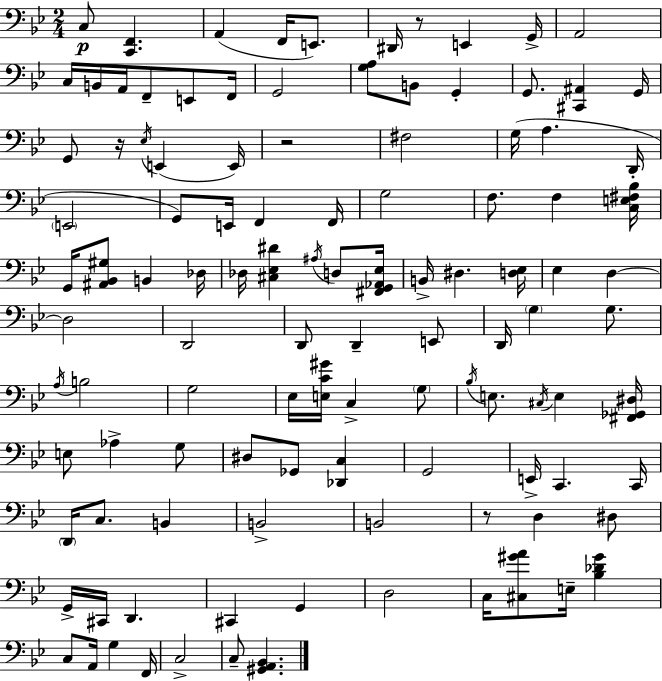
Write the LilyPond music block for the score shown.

{
  \clef bass
  \numericTimeSignature
  \time 2/4
  \key g \minor
  c8\p <c, f,>4. | a,4( f,16 e,8.) | dis,16 r8 e,4 g,16-> | a,2 | \break c16 b,16 a,16 f,8-- e,8 f,16 | g,2 | <g a>8 b,8 g,4-. | g,8. <cis, ais,>4 g,16 | \break g,8 r16 \acciaccatura { ees16 }( e,4 e,16) | r2 | fis2 | g16( a4. d,16-. | \break \parenthesize e,2 | g,8) e,16 f,4 f,16 | g2 | f8. f4 <c e fis bes>16 | \break g,16 <ais, bes, gis>8 b,4 des16 | des16 <cis ees dis'>4 \acciaccatura { ais16 } d8 <fis, g, aes, ees>16 | b,16-> dis4. <d ees>16 | ees4 d4~ | \break d2 | d,2 | d,8 d,4-- e,8 | d,16 \parenthesize g4 g8. | \break \acciaccatura { a16 } b2 | g2 | ees16 <e c' gis'>16 c4-> \parenthesize g8 | \acciaccatura { bes16 } e8. \acciaccatura { cis16 } e4 <fis, ges, dis>16 | \break e8 aes4-> g8 | dis8 ges,8 <des, c>4 | g,2 | e,16-> c,4. c,16 | \break \parenthesize d,16 c8. b,4 | b,2-> | b,2 | r8 d4 dis8 | \break g,16-> cis,16 d,4. | cis,4 g,4 | d2 | c16 <cis gis' a'>8 e16-- <bes des' gis'>4 | \break c8 a,16 g4 f,16 | c2-> | c8-- <gis, a, bes,>4. | \bar "|."
}